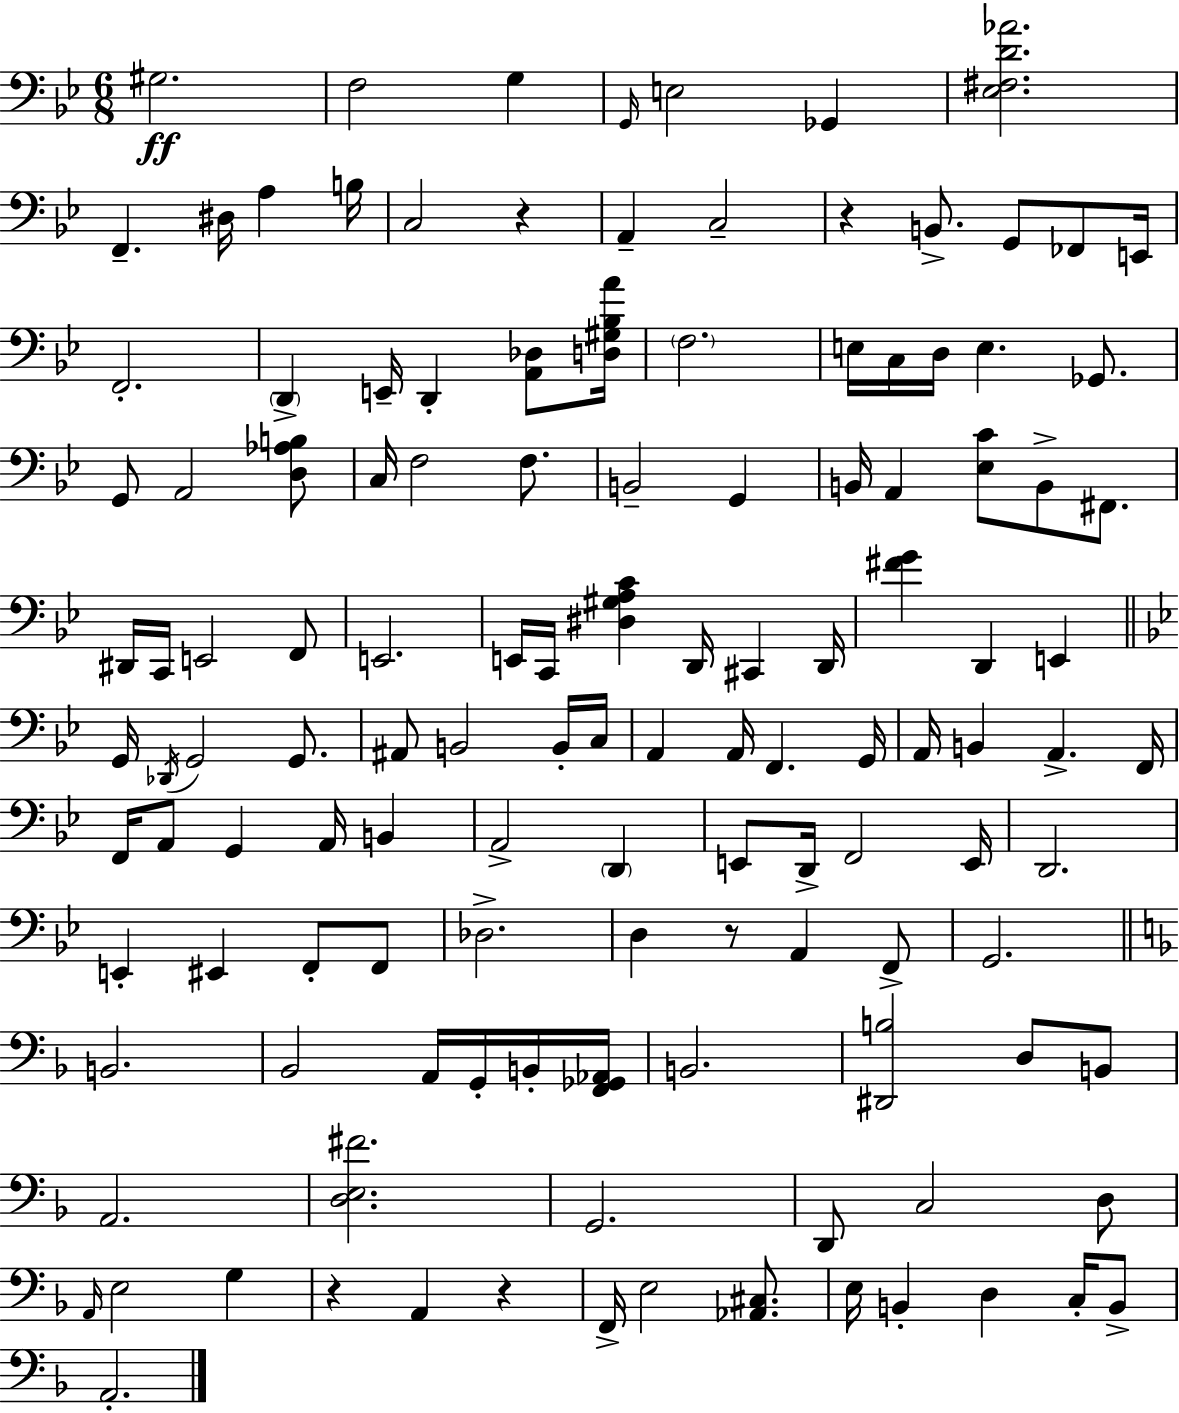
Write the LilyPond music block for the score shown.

{
  \clef bass
  \numericTimeSignature
  \time 6/8
  \key bes \major
  gis2.\ff | f2 g4 | \grace { g,16 } e2 ges,4 | <ees fis d' aes'>2. | \break f,4.-- dis16 a4 b16 | c2 r4 | a,4-- c2-- | r4 b,8.-> g,8 fes,8 e,16 | \break f,2.-. | \parenthesize d,4-> e,16-- d,4-. <a, des>8 <d gis bes a'>16 | \parenthesize f2. | e16 c16 d16 e4. ges,8. | \break g,8 a,2 <d aes b>8 | c16 f2 f8. | b,2-- g,4 | b,16 a,4 <ees c'>8 b,8-> fis,8. | \break dis,16 c,16 e,2 f,8 | e,2. | e,16 c,16 <dis gis a c'>4 d,16 cis,4 d,16 | <fis' g'>4 d,4 e,4 | \break \bar "||" \break \key g \minor g,16 \acciaccatura { des,16 } g,2 g,8. | ais,8 b,2 b,16-. c16 | a,4 a,16 f,4. g,16 | a,16 b,4 a,4.-> f,16 | \break f,16 a,8 g,4 a,16 b,4 | a,2-> \parenthesize d,4 | e,8 d,16-> f,2 e,16 | d,2. | \break e,4-. eis,4 f,8-. f,8 | des2.-> | d4 r8 a,4 f,8-> | g,2. | \break \bar "||" \break \key f \major b,2. | bes,2 a,16 g,16-. b,16-. <f, ges, aes,>16 | b,2. | <dis, b>2 d8 b,8 | \break a,2. | <d e fis'>2. | g,2. | d,8 c2 d8 | \break \grace { a,16 } e2 g4 | r4 a,4 r4 | f,16-> e2 <aes, cis>8. | e16 b,4-. d4 c16-. b,8-> | \break a,2.-. | \bar "|."
}